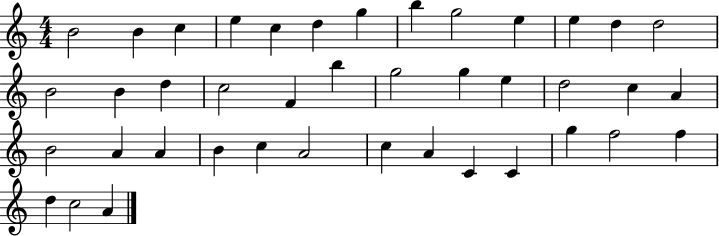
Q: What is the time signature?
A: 4/4